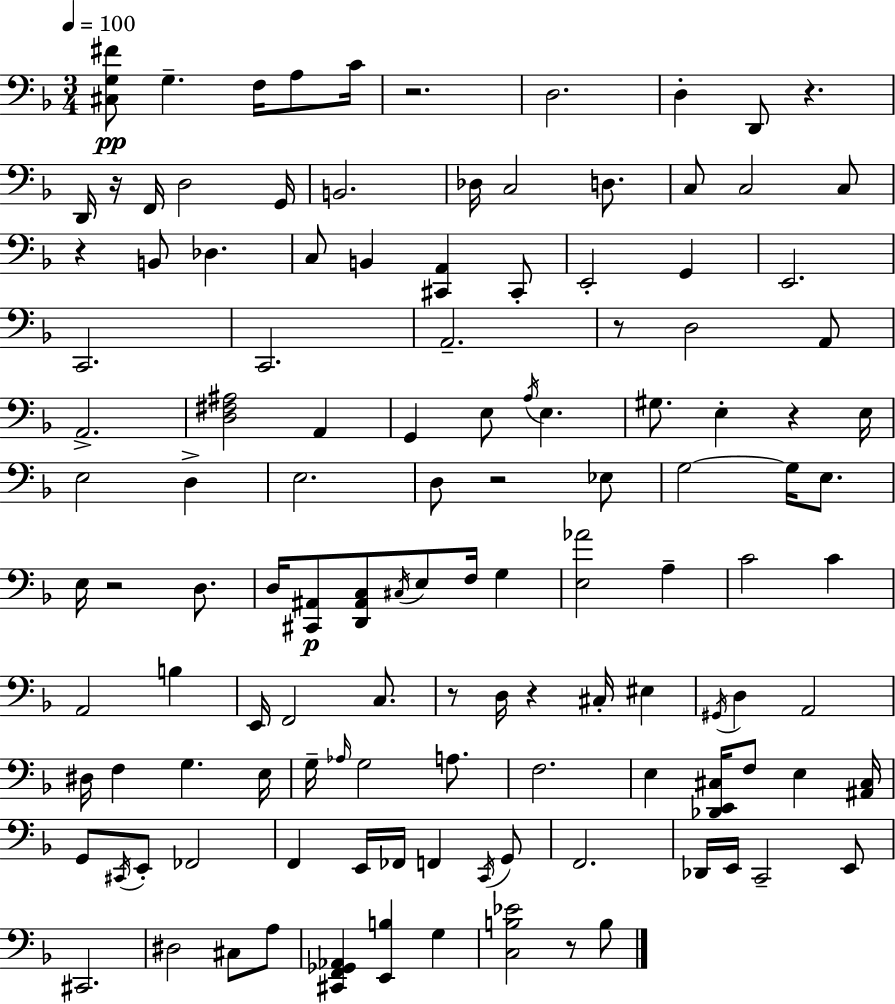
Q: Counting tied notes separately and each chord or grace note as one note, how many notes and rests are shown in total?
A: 124